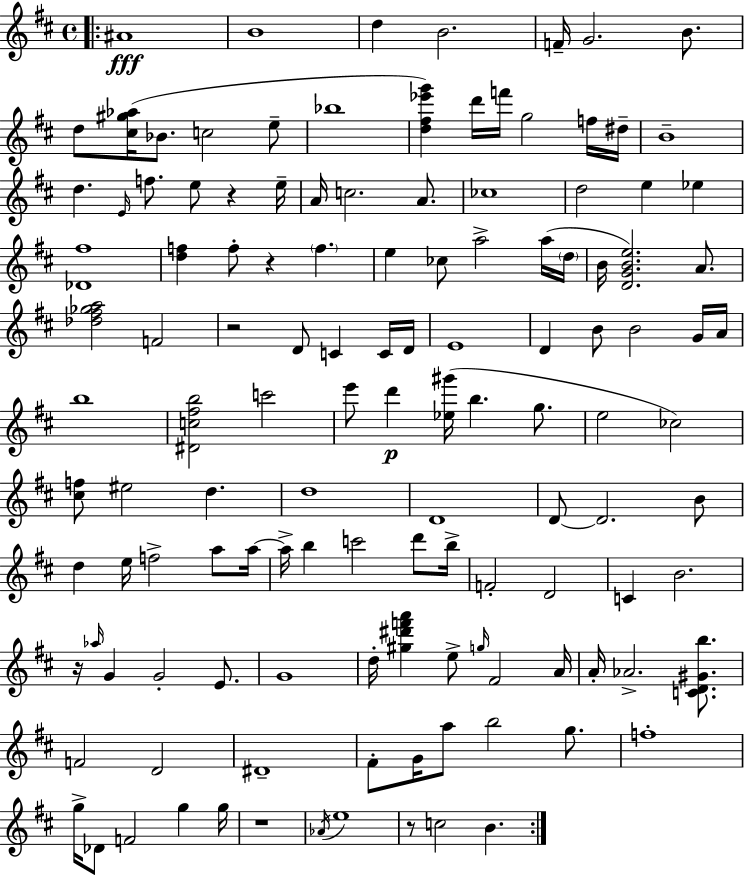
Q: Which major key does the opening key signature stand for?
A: D major